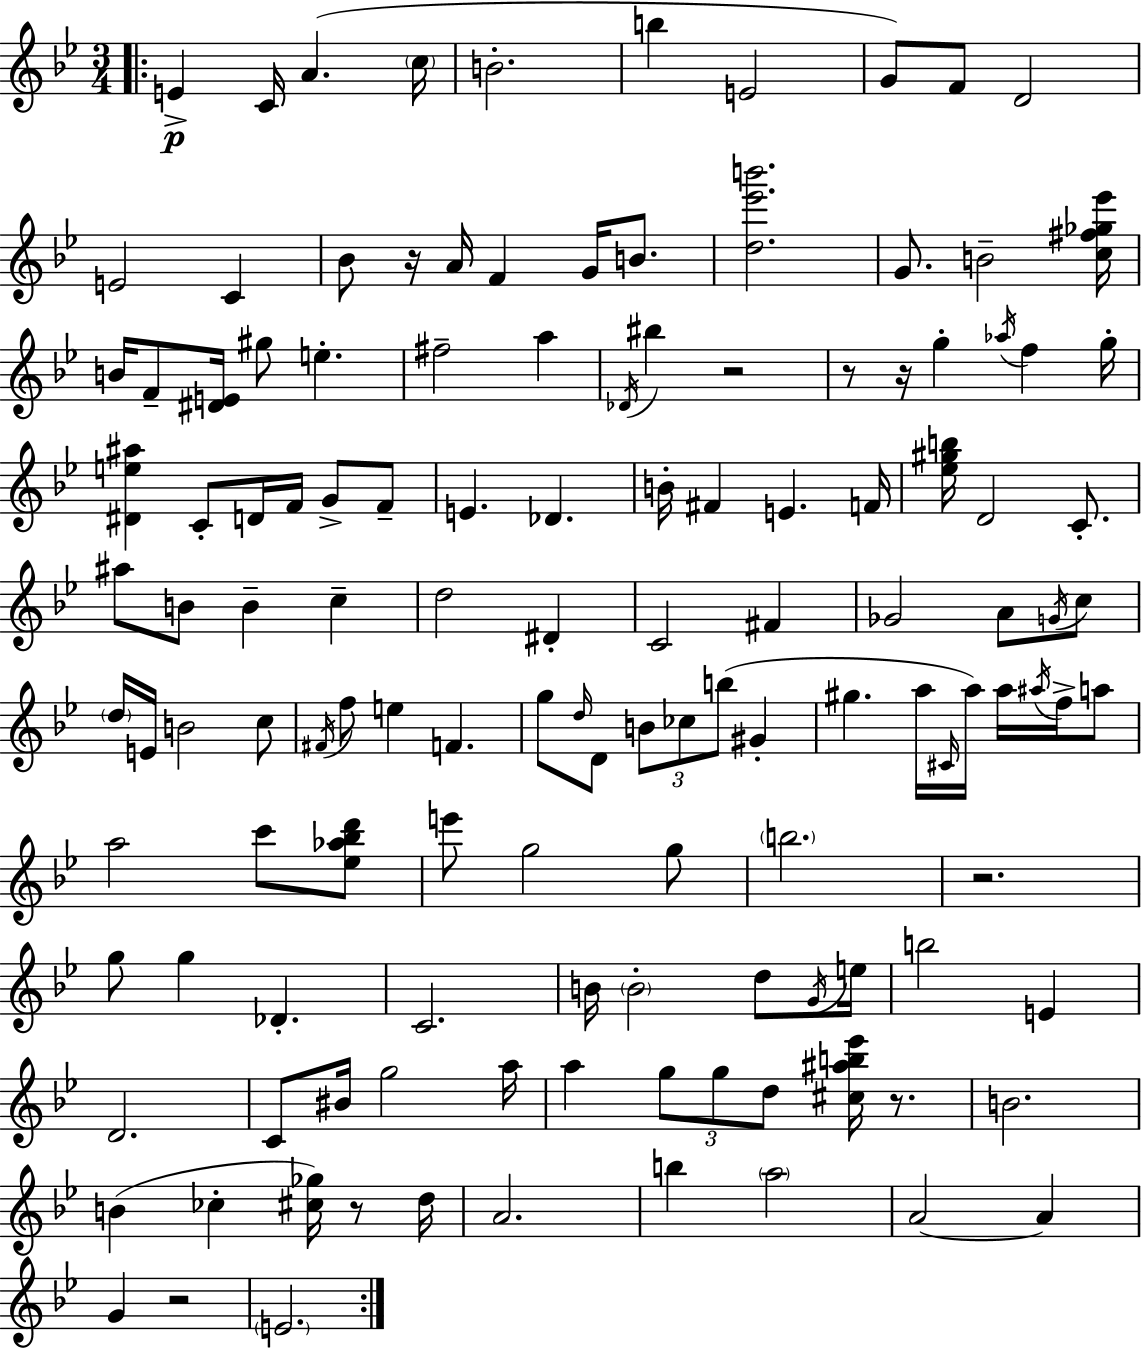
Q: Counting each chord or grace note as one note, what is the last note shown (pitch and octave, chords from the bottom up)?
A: E4